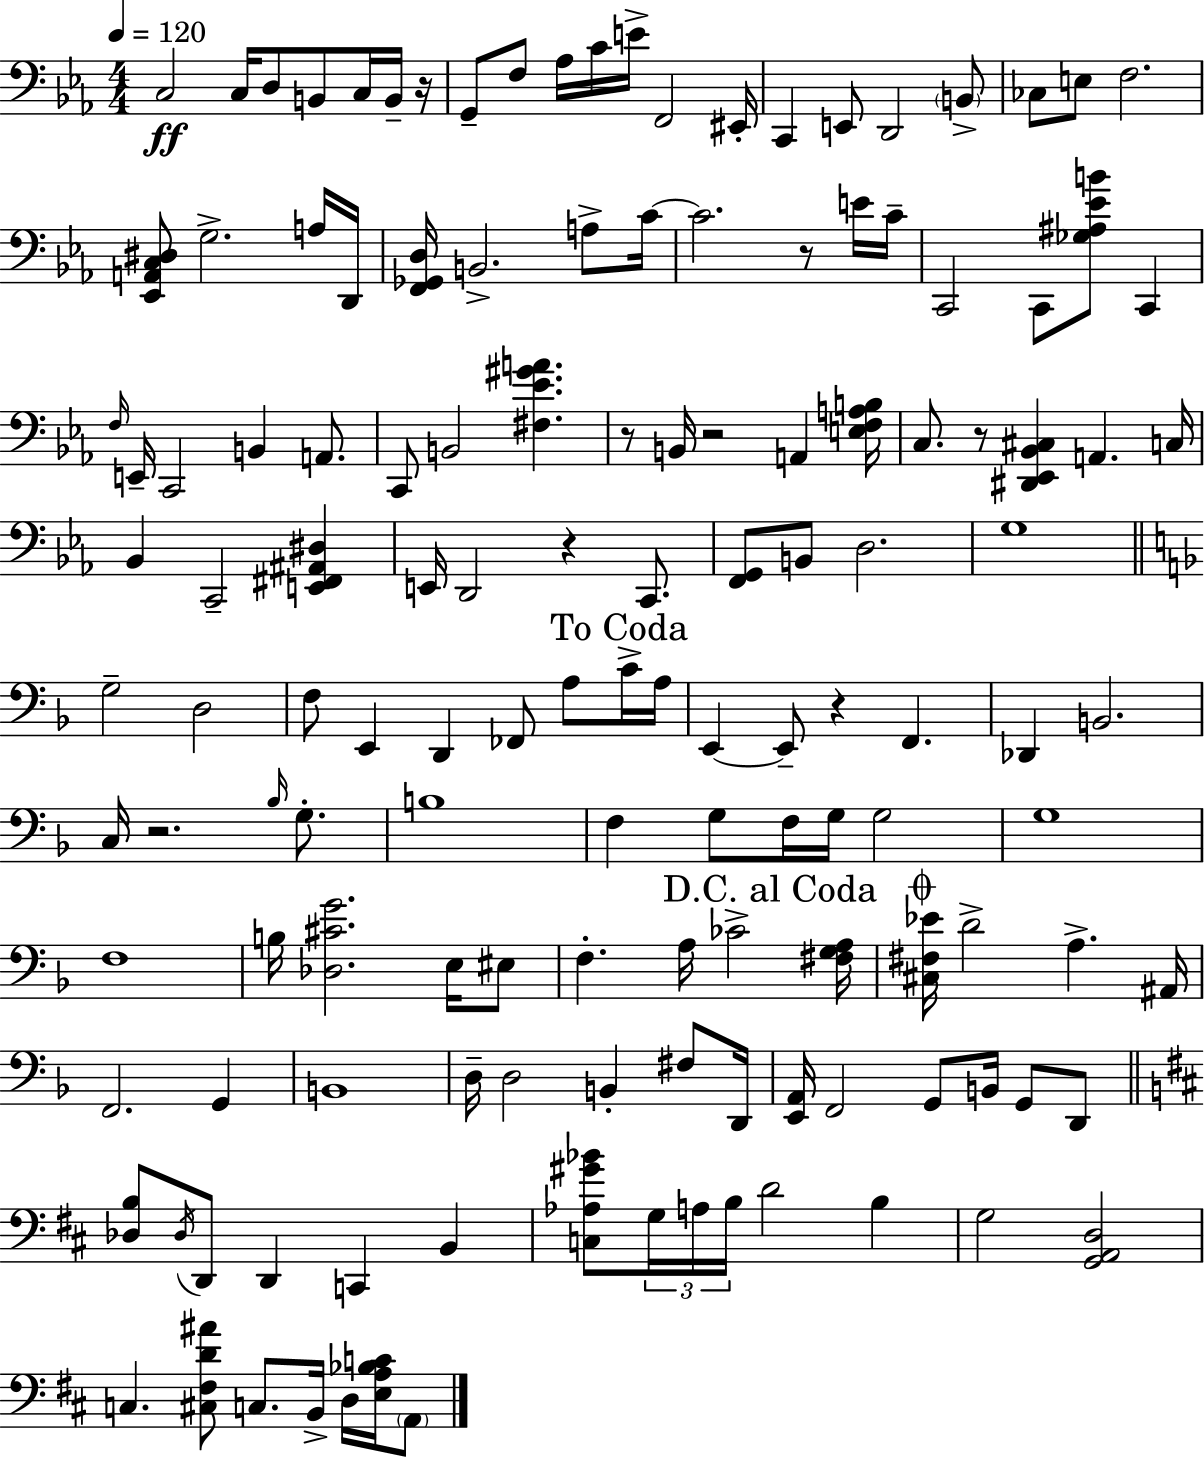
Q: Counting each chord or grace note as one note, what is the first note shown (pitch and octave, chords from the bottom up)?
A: C3